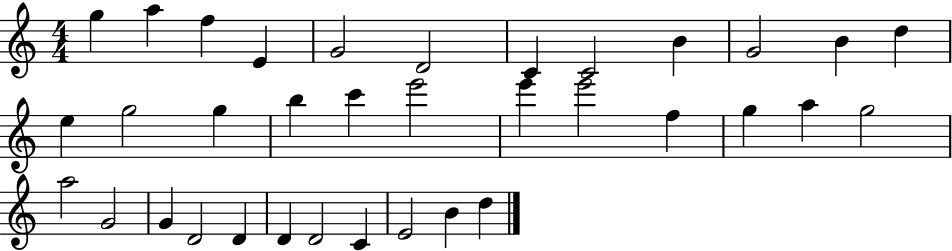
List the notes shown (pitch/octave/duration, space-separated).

G5/q A5/q F5/q E4/q G4/h D4/h C4/q C4/h B4/q G4/h B4/q D5/q E5/q G5/h G5/q B5/q C6/q E6/h E6/q E6/h F5/q G5/q A5/q G5/h A5/h G4/h G4/q D4/h D4/q D4/q D4/h C4/q E4/h B4/q D5/q